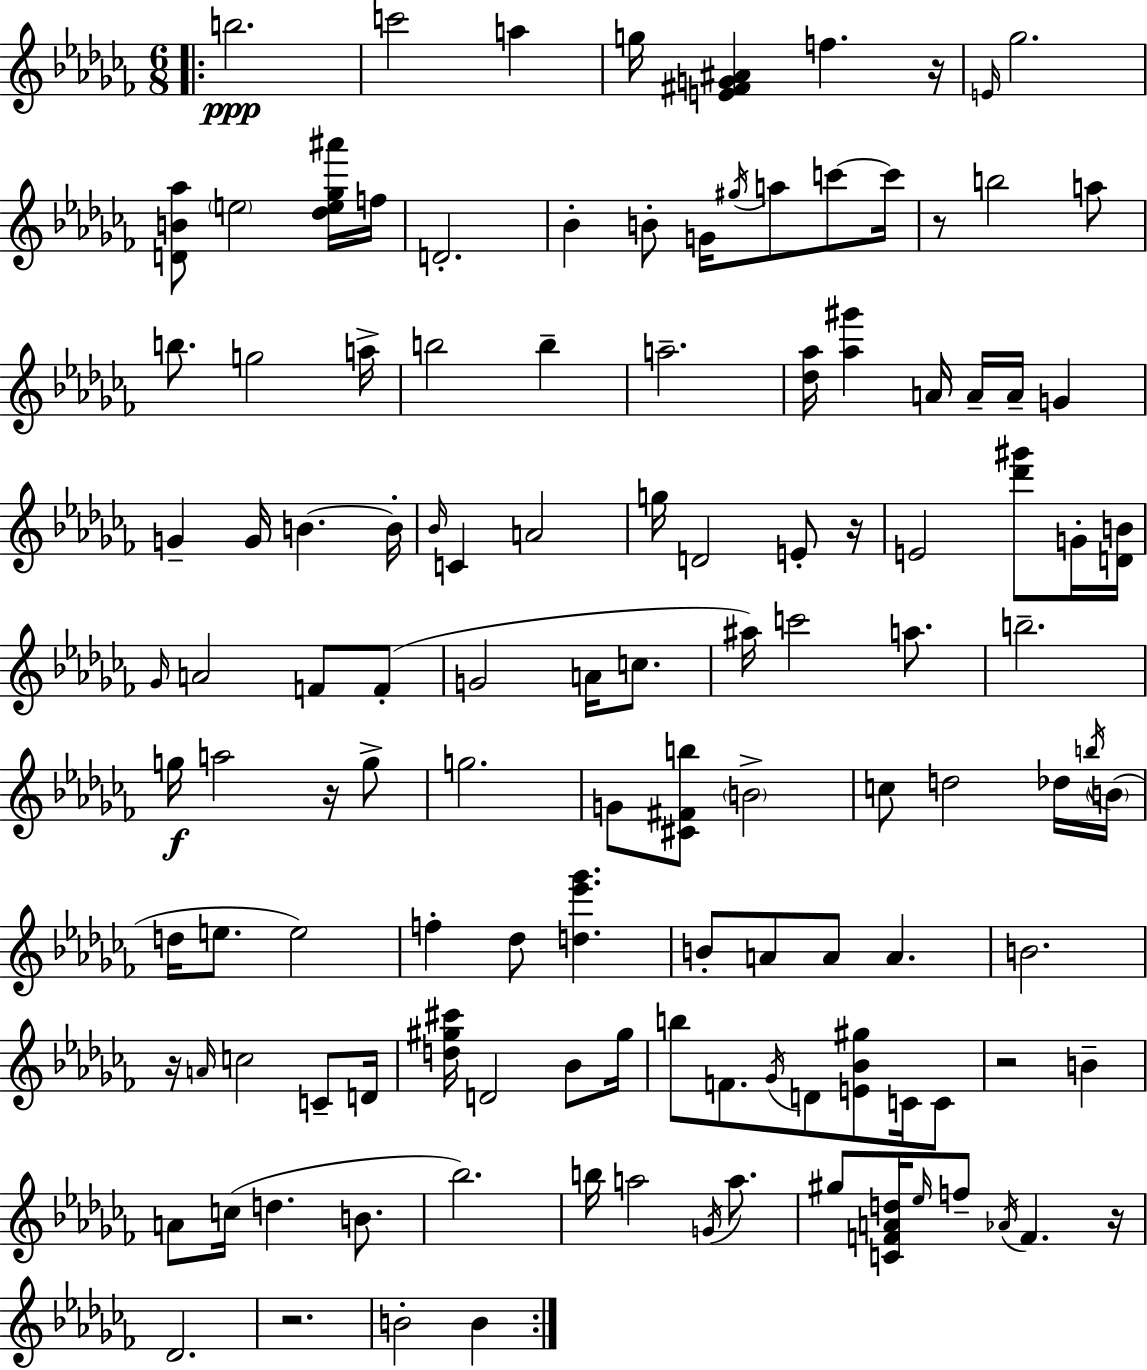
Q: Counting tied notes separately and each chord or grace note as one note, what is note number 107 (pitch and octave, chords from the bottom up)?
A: A5